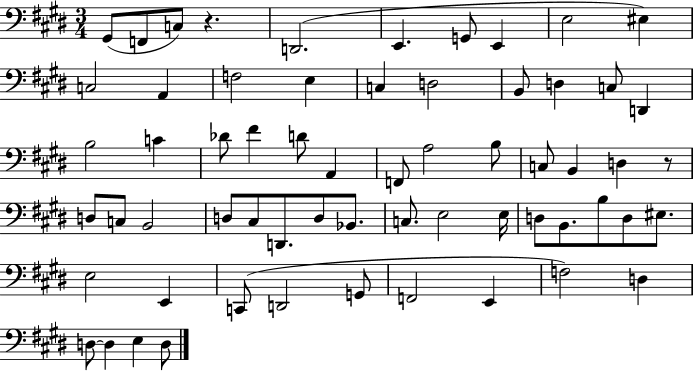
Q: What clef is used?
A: bass